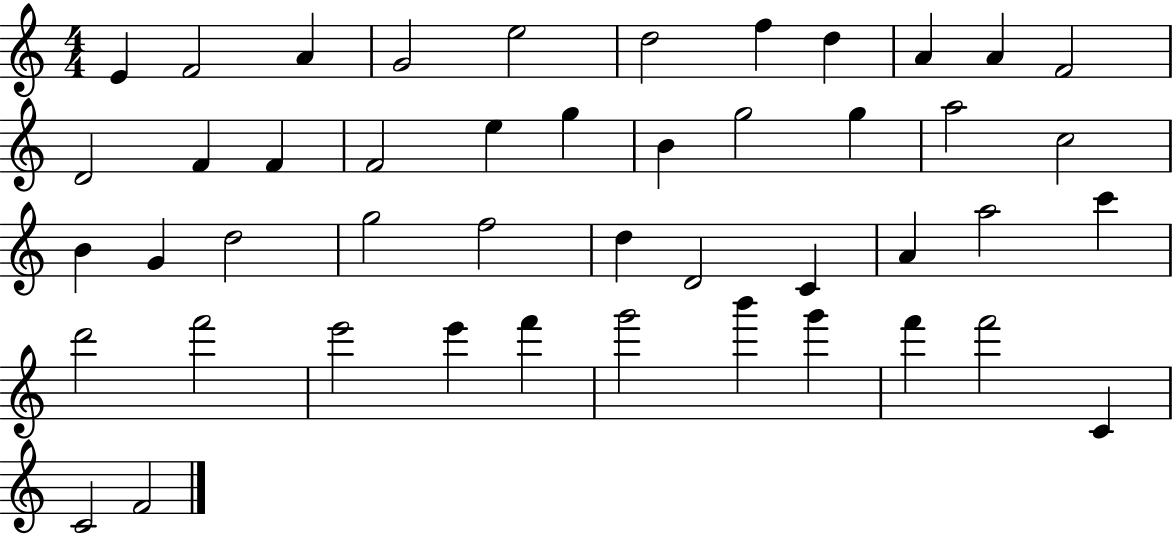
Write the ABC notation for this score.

X:1
T:
M:4/4
L:1/8
K:C
E2 F4 A2 | G4 e4 | d4 f2 d2 | A2 A2 F4 |
D4 F2 F2 | F4 e2 g2 | B2 g4 g2 | a4 c4 |
B2 G2 d4 | g4 f4 | d2 D4 C2 | A2 a4 c'2 |
d'4 f'4 | e'4 e'2 f'2 | g'4 b'2 g'2 | f'2 f'4 C2 |
C4 F4 |]